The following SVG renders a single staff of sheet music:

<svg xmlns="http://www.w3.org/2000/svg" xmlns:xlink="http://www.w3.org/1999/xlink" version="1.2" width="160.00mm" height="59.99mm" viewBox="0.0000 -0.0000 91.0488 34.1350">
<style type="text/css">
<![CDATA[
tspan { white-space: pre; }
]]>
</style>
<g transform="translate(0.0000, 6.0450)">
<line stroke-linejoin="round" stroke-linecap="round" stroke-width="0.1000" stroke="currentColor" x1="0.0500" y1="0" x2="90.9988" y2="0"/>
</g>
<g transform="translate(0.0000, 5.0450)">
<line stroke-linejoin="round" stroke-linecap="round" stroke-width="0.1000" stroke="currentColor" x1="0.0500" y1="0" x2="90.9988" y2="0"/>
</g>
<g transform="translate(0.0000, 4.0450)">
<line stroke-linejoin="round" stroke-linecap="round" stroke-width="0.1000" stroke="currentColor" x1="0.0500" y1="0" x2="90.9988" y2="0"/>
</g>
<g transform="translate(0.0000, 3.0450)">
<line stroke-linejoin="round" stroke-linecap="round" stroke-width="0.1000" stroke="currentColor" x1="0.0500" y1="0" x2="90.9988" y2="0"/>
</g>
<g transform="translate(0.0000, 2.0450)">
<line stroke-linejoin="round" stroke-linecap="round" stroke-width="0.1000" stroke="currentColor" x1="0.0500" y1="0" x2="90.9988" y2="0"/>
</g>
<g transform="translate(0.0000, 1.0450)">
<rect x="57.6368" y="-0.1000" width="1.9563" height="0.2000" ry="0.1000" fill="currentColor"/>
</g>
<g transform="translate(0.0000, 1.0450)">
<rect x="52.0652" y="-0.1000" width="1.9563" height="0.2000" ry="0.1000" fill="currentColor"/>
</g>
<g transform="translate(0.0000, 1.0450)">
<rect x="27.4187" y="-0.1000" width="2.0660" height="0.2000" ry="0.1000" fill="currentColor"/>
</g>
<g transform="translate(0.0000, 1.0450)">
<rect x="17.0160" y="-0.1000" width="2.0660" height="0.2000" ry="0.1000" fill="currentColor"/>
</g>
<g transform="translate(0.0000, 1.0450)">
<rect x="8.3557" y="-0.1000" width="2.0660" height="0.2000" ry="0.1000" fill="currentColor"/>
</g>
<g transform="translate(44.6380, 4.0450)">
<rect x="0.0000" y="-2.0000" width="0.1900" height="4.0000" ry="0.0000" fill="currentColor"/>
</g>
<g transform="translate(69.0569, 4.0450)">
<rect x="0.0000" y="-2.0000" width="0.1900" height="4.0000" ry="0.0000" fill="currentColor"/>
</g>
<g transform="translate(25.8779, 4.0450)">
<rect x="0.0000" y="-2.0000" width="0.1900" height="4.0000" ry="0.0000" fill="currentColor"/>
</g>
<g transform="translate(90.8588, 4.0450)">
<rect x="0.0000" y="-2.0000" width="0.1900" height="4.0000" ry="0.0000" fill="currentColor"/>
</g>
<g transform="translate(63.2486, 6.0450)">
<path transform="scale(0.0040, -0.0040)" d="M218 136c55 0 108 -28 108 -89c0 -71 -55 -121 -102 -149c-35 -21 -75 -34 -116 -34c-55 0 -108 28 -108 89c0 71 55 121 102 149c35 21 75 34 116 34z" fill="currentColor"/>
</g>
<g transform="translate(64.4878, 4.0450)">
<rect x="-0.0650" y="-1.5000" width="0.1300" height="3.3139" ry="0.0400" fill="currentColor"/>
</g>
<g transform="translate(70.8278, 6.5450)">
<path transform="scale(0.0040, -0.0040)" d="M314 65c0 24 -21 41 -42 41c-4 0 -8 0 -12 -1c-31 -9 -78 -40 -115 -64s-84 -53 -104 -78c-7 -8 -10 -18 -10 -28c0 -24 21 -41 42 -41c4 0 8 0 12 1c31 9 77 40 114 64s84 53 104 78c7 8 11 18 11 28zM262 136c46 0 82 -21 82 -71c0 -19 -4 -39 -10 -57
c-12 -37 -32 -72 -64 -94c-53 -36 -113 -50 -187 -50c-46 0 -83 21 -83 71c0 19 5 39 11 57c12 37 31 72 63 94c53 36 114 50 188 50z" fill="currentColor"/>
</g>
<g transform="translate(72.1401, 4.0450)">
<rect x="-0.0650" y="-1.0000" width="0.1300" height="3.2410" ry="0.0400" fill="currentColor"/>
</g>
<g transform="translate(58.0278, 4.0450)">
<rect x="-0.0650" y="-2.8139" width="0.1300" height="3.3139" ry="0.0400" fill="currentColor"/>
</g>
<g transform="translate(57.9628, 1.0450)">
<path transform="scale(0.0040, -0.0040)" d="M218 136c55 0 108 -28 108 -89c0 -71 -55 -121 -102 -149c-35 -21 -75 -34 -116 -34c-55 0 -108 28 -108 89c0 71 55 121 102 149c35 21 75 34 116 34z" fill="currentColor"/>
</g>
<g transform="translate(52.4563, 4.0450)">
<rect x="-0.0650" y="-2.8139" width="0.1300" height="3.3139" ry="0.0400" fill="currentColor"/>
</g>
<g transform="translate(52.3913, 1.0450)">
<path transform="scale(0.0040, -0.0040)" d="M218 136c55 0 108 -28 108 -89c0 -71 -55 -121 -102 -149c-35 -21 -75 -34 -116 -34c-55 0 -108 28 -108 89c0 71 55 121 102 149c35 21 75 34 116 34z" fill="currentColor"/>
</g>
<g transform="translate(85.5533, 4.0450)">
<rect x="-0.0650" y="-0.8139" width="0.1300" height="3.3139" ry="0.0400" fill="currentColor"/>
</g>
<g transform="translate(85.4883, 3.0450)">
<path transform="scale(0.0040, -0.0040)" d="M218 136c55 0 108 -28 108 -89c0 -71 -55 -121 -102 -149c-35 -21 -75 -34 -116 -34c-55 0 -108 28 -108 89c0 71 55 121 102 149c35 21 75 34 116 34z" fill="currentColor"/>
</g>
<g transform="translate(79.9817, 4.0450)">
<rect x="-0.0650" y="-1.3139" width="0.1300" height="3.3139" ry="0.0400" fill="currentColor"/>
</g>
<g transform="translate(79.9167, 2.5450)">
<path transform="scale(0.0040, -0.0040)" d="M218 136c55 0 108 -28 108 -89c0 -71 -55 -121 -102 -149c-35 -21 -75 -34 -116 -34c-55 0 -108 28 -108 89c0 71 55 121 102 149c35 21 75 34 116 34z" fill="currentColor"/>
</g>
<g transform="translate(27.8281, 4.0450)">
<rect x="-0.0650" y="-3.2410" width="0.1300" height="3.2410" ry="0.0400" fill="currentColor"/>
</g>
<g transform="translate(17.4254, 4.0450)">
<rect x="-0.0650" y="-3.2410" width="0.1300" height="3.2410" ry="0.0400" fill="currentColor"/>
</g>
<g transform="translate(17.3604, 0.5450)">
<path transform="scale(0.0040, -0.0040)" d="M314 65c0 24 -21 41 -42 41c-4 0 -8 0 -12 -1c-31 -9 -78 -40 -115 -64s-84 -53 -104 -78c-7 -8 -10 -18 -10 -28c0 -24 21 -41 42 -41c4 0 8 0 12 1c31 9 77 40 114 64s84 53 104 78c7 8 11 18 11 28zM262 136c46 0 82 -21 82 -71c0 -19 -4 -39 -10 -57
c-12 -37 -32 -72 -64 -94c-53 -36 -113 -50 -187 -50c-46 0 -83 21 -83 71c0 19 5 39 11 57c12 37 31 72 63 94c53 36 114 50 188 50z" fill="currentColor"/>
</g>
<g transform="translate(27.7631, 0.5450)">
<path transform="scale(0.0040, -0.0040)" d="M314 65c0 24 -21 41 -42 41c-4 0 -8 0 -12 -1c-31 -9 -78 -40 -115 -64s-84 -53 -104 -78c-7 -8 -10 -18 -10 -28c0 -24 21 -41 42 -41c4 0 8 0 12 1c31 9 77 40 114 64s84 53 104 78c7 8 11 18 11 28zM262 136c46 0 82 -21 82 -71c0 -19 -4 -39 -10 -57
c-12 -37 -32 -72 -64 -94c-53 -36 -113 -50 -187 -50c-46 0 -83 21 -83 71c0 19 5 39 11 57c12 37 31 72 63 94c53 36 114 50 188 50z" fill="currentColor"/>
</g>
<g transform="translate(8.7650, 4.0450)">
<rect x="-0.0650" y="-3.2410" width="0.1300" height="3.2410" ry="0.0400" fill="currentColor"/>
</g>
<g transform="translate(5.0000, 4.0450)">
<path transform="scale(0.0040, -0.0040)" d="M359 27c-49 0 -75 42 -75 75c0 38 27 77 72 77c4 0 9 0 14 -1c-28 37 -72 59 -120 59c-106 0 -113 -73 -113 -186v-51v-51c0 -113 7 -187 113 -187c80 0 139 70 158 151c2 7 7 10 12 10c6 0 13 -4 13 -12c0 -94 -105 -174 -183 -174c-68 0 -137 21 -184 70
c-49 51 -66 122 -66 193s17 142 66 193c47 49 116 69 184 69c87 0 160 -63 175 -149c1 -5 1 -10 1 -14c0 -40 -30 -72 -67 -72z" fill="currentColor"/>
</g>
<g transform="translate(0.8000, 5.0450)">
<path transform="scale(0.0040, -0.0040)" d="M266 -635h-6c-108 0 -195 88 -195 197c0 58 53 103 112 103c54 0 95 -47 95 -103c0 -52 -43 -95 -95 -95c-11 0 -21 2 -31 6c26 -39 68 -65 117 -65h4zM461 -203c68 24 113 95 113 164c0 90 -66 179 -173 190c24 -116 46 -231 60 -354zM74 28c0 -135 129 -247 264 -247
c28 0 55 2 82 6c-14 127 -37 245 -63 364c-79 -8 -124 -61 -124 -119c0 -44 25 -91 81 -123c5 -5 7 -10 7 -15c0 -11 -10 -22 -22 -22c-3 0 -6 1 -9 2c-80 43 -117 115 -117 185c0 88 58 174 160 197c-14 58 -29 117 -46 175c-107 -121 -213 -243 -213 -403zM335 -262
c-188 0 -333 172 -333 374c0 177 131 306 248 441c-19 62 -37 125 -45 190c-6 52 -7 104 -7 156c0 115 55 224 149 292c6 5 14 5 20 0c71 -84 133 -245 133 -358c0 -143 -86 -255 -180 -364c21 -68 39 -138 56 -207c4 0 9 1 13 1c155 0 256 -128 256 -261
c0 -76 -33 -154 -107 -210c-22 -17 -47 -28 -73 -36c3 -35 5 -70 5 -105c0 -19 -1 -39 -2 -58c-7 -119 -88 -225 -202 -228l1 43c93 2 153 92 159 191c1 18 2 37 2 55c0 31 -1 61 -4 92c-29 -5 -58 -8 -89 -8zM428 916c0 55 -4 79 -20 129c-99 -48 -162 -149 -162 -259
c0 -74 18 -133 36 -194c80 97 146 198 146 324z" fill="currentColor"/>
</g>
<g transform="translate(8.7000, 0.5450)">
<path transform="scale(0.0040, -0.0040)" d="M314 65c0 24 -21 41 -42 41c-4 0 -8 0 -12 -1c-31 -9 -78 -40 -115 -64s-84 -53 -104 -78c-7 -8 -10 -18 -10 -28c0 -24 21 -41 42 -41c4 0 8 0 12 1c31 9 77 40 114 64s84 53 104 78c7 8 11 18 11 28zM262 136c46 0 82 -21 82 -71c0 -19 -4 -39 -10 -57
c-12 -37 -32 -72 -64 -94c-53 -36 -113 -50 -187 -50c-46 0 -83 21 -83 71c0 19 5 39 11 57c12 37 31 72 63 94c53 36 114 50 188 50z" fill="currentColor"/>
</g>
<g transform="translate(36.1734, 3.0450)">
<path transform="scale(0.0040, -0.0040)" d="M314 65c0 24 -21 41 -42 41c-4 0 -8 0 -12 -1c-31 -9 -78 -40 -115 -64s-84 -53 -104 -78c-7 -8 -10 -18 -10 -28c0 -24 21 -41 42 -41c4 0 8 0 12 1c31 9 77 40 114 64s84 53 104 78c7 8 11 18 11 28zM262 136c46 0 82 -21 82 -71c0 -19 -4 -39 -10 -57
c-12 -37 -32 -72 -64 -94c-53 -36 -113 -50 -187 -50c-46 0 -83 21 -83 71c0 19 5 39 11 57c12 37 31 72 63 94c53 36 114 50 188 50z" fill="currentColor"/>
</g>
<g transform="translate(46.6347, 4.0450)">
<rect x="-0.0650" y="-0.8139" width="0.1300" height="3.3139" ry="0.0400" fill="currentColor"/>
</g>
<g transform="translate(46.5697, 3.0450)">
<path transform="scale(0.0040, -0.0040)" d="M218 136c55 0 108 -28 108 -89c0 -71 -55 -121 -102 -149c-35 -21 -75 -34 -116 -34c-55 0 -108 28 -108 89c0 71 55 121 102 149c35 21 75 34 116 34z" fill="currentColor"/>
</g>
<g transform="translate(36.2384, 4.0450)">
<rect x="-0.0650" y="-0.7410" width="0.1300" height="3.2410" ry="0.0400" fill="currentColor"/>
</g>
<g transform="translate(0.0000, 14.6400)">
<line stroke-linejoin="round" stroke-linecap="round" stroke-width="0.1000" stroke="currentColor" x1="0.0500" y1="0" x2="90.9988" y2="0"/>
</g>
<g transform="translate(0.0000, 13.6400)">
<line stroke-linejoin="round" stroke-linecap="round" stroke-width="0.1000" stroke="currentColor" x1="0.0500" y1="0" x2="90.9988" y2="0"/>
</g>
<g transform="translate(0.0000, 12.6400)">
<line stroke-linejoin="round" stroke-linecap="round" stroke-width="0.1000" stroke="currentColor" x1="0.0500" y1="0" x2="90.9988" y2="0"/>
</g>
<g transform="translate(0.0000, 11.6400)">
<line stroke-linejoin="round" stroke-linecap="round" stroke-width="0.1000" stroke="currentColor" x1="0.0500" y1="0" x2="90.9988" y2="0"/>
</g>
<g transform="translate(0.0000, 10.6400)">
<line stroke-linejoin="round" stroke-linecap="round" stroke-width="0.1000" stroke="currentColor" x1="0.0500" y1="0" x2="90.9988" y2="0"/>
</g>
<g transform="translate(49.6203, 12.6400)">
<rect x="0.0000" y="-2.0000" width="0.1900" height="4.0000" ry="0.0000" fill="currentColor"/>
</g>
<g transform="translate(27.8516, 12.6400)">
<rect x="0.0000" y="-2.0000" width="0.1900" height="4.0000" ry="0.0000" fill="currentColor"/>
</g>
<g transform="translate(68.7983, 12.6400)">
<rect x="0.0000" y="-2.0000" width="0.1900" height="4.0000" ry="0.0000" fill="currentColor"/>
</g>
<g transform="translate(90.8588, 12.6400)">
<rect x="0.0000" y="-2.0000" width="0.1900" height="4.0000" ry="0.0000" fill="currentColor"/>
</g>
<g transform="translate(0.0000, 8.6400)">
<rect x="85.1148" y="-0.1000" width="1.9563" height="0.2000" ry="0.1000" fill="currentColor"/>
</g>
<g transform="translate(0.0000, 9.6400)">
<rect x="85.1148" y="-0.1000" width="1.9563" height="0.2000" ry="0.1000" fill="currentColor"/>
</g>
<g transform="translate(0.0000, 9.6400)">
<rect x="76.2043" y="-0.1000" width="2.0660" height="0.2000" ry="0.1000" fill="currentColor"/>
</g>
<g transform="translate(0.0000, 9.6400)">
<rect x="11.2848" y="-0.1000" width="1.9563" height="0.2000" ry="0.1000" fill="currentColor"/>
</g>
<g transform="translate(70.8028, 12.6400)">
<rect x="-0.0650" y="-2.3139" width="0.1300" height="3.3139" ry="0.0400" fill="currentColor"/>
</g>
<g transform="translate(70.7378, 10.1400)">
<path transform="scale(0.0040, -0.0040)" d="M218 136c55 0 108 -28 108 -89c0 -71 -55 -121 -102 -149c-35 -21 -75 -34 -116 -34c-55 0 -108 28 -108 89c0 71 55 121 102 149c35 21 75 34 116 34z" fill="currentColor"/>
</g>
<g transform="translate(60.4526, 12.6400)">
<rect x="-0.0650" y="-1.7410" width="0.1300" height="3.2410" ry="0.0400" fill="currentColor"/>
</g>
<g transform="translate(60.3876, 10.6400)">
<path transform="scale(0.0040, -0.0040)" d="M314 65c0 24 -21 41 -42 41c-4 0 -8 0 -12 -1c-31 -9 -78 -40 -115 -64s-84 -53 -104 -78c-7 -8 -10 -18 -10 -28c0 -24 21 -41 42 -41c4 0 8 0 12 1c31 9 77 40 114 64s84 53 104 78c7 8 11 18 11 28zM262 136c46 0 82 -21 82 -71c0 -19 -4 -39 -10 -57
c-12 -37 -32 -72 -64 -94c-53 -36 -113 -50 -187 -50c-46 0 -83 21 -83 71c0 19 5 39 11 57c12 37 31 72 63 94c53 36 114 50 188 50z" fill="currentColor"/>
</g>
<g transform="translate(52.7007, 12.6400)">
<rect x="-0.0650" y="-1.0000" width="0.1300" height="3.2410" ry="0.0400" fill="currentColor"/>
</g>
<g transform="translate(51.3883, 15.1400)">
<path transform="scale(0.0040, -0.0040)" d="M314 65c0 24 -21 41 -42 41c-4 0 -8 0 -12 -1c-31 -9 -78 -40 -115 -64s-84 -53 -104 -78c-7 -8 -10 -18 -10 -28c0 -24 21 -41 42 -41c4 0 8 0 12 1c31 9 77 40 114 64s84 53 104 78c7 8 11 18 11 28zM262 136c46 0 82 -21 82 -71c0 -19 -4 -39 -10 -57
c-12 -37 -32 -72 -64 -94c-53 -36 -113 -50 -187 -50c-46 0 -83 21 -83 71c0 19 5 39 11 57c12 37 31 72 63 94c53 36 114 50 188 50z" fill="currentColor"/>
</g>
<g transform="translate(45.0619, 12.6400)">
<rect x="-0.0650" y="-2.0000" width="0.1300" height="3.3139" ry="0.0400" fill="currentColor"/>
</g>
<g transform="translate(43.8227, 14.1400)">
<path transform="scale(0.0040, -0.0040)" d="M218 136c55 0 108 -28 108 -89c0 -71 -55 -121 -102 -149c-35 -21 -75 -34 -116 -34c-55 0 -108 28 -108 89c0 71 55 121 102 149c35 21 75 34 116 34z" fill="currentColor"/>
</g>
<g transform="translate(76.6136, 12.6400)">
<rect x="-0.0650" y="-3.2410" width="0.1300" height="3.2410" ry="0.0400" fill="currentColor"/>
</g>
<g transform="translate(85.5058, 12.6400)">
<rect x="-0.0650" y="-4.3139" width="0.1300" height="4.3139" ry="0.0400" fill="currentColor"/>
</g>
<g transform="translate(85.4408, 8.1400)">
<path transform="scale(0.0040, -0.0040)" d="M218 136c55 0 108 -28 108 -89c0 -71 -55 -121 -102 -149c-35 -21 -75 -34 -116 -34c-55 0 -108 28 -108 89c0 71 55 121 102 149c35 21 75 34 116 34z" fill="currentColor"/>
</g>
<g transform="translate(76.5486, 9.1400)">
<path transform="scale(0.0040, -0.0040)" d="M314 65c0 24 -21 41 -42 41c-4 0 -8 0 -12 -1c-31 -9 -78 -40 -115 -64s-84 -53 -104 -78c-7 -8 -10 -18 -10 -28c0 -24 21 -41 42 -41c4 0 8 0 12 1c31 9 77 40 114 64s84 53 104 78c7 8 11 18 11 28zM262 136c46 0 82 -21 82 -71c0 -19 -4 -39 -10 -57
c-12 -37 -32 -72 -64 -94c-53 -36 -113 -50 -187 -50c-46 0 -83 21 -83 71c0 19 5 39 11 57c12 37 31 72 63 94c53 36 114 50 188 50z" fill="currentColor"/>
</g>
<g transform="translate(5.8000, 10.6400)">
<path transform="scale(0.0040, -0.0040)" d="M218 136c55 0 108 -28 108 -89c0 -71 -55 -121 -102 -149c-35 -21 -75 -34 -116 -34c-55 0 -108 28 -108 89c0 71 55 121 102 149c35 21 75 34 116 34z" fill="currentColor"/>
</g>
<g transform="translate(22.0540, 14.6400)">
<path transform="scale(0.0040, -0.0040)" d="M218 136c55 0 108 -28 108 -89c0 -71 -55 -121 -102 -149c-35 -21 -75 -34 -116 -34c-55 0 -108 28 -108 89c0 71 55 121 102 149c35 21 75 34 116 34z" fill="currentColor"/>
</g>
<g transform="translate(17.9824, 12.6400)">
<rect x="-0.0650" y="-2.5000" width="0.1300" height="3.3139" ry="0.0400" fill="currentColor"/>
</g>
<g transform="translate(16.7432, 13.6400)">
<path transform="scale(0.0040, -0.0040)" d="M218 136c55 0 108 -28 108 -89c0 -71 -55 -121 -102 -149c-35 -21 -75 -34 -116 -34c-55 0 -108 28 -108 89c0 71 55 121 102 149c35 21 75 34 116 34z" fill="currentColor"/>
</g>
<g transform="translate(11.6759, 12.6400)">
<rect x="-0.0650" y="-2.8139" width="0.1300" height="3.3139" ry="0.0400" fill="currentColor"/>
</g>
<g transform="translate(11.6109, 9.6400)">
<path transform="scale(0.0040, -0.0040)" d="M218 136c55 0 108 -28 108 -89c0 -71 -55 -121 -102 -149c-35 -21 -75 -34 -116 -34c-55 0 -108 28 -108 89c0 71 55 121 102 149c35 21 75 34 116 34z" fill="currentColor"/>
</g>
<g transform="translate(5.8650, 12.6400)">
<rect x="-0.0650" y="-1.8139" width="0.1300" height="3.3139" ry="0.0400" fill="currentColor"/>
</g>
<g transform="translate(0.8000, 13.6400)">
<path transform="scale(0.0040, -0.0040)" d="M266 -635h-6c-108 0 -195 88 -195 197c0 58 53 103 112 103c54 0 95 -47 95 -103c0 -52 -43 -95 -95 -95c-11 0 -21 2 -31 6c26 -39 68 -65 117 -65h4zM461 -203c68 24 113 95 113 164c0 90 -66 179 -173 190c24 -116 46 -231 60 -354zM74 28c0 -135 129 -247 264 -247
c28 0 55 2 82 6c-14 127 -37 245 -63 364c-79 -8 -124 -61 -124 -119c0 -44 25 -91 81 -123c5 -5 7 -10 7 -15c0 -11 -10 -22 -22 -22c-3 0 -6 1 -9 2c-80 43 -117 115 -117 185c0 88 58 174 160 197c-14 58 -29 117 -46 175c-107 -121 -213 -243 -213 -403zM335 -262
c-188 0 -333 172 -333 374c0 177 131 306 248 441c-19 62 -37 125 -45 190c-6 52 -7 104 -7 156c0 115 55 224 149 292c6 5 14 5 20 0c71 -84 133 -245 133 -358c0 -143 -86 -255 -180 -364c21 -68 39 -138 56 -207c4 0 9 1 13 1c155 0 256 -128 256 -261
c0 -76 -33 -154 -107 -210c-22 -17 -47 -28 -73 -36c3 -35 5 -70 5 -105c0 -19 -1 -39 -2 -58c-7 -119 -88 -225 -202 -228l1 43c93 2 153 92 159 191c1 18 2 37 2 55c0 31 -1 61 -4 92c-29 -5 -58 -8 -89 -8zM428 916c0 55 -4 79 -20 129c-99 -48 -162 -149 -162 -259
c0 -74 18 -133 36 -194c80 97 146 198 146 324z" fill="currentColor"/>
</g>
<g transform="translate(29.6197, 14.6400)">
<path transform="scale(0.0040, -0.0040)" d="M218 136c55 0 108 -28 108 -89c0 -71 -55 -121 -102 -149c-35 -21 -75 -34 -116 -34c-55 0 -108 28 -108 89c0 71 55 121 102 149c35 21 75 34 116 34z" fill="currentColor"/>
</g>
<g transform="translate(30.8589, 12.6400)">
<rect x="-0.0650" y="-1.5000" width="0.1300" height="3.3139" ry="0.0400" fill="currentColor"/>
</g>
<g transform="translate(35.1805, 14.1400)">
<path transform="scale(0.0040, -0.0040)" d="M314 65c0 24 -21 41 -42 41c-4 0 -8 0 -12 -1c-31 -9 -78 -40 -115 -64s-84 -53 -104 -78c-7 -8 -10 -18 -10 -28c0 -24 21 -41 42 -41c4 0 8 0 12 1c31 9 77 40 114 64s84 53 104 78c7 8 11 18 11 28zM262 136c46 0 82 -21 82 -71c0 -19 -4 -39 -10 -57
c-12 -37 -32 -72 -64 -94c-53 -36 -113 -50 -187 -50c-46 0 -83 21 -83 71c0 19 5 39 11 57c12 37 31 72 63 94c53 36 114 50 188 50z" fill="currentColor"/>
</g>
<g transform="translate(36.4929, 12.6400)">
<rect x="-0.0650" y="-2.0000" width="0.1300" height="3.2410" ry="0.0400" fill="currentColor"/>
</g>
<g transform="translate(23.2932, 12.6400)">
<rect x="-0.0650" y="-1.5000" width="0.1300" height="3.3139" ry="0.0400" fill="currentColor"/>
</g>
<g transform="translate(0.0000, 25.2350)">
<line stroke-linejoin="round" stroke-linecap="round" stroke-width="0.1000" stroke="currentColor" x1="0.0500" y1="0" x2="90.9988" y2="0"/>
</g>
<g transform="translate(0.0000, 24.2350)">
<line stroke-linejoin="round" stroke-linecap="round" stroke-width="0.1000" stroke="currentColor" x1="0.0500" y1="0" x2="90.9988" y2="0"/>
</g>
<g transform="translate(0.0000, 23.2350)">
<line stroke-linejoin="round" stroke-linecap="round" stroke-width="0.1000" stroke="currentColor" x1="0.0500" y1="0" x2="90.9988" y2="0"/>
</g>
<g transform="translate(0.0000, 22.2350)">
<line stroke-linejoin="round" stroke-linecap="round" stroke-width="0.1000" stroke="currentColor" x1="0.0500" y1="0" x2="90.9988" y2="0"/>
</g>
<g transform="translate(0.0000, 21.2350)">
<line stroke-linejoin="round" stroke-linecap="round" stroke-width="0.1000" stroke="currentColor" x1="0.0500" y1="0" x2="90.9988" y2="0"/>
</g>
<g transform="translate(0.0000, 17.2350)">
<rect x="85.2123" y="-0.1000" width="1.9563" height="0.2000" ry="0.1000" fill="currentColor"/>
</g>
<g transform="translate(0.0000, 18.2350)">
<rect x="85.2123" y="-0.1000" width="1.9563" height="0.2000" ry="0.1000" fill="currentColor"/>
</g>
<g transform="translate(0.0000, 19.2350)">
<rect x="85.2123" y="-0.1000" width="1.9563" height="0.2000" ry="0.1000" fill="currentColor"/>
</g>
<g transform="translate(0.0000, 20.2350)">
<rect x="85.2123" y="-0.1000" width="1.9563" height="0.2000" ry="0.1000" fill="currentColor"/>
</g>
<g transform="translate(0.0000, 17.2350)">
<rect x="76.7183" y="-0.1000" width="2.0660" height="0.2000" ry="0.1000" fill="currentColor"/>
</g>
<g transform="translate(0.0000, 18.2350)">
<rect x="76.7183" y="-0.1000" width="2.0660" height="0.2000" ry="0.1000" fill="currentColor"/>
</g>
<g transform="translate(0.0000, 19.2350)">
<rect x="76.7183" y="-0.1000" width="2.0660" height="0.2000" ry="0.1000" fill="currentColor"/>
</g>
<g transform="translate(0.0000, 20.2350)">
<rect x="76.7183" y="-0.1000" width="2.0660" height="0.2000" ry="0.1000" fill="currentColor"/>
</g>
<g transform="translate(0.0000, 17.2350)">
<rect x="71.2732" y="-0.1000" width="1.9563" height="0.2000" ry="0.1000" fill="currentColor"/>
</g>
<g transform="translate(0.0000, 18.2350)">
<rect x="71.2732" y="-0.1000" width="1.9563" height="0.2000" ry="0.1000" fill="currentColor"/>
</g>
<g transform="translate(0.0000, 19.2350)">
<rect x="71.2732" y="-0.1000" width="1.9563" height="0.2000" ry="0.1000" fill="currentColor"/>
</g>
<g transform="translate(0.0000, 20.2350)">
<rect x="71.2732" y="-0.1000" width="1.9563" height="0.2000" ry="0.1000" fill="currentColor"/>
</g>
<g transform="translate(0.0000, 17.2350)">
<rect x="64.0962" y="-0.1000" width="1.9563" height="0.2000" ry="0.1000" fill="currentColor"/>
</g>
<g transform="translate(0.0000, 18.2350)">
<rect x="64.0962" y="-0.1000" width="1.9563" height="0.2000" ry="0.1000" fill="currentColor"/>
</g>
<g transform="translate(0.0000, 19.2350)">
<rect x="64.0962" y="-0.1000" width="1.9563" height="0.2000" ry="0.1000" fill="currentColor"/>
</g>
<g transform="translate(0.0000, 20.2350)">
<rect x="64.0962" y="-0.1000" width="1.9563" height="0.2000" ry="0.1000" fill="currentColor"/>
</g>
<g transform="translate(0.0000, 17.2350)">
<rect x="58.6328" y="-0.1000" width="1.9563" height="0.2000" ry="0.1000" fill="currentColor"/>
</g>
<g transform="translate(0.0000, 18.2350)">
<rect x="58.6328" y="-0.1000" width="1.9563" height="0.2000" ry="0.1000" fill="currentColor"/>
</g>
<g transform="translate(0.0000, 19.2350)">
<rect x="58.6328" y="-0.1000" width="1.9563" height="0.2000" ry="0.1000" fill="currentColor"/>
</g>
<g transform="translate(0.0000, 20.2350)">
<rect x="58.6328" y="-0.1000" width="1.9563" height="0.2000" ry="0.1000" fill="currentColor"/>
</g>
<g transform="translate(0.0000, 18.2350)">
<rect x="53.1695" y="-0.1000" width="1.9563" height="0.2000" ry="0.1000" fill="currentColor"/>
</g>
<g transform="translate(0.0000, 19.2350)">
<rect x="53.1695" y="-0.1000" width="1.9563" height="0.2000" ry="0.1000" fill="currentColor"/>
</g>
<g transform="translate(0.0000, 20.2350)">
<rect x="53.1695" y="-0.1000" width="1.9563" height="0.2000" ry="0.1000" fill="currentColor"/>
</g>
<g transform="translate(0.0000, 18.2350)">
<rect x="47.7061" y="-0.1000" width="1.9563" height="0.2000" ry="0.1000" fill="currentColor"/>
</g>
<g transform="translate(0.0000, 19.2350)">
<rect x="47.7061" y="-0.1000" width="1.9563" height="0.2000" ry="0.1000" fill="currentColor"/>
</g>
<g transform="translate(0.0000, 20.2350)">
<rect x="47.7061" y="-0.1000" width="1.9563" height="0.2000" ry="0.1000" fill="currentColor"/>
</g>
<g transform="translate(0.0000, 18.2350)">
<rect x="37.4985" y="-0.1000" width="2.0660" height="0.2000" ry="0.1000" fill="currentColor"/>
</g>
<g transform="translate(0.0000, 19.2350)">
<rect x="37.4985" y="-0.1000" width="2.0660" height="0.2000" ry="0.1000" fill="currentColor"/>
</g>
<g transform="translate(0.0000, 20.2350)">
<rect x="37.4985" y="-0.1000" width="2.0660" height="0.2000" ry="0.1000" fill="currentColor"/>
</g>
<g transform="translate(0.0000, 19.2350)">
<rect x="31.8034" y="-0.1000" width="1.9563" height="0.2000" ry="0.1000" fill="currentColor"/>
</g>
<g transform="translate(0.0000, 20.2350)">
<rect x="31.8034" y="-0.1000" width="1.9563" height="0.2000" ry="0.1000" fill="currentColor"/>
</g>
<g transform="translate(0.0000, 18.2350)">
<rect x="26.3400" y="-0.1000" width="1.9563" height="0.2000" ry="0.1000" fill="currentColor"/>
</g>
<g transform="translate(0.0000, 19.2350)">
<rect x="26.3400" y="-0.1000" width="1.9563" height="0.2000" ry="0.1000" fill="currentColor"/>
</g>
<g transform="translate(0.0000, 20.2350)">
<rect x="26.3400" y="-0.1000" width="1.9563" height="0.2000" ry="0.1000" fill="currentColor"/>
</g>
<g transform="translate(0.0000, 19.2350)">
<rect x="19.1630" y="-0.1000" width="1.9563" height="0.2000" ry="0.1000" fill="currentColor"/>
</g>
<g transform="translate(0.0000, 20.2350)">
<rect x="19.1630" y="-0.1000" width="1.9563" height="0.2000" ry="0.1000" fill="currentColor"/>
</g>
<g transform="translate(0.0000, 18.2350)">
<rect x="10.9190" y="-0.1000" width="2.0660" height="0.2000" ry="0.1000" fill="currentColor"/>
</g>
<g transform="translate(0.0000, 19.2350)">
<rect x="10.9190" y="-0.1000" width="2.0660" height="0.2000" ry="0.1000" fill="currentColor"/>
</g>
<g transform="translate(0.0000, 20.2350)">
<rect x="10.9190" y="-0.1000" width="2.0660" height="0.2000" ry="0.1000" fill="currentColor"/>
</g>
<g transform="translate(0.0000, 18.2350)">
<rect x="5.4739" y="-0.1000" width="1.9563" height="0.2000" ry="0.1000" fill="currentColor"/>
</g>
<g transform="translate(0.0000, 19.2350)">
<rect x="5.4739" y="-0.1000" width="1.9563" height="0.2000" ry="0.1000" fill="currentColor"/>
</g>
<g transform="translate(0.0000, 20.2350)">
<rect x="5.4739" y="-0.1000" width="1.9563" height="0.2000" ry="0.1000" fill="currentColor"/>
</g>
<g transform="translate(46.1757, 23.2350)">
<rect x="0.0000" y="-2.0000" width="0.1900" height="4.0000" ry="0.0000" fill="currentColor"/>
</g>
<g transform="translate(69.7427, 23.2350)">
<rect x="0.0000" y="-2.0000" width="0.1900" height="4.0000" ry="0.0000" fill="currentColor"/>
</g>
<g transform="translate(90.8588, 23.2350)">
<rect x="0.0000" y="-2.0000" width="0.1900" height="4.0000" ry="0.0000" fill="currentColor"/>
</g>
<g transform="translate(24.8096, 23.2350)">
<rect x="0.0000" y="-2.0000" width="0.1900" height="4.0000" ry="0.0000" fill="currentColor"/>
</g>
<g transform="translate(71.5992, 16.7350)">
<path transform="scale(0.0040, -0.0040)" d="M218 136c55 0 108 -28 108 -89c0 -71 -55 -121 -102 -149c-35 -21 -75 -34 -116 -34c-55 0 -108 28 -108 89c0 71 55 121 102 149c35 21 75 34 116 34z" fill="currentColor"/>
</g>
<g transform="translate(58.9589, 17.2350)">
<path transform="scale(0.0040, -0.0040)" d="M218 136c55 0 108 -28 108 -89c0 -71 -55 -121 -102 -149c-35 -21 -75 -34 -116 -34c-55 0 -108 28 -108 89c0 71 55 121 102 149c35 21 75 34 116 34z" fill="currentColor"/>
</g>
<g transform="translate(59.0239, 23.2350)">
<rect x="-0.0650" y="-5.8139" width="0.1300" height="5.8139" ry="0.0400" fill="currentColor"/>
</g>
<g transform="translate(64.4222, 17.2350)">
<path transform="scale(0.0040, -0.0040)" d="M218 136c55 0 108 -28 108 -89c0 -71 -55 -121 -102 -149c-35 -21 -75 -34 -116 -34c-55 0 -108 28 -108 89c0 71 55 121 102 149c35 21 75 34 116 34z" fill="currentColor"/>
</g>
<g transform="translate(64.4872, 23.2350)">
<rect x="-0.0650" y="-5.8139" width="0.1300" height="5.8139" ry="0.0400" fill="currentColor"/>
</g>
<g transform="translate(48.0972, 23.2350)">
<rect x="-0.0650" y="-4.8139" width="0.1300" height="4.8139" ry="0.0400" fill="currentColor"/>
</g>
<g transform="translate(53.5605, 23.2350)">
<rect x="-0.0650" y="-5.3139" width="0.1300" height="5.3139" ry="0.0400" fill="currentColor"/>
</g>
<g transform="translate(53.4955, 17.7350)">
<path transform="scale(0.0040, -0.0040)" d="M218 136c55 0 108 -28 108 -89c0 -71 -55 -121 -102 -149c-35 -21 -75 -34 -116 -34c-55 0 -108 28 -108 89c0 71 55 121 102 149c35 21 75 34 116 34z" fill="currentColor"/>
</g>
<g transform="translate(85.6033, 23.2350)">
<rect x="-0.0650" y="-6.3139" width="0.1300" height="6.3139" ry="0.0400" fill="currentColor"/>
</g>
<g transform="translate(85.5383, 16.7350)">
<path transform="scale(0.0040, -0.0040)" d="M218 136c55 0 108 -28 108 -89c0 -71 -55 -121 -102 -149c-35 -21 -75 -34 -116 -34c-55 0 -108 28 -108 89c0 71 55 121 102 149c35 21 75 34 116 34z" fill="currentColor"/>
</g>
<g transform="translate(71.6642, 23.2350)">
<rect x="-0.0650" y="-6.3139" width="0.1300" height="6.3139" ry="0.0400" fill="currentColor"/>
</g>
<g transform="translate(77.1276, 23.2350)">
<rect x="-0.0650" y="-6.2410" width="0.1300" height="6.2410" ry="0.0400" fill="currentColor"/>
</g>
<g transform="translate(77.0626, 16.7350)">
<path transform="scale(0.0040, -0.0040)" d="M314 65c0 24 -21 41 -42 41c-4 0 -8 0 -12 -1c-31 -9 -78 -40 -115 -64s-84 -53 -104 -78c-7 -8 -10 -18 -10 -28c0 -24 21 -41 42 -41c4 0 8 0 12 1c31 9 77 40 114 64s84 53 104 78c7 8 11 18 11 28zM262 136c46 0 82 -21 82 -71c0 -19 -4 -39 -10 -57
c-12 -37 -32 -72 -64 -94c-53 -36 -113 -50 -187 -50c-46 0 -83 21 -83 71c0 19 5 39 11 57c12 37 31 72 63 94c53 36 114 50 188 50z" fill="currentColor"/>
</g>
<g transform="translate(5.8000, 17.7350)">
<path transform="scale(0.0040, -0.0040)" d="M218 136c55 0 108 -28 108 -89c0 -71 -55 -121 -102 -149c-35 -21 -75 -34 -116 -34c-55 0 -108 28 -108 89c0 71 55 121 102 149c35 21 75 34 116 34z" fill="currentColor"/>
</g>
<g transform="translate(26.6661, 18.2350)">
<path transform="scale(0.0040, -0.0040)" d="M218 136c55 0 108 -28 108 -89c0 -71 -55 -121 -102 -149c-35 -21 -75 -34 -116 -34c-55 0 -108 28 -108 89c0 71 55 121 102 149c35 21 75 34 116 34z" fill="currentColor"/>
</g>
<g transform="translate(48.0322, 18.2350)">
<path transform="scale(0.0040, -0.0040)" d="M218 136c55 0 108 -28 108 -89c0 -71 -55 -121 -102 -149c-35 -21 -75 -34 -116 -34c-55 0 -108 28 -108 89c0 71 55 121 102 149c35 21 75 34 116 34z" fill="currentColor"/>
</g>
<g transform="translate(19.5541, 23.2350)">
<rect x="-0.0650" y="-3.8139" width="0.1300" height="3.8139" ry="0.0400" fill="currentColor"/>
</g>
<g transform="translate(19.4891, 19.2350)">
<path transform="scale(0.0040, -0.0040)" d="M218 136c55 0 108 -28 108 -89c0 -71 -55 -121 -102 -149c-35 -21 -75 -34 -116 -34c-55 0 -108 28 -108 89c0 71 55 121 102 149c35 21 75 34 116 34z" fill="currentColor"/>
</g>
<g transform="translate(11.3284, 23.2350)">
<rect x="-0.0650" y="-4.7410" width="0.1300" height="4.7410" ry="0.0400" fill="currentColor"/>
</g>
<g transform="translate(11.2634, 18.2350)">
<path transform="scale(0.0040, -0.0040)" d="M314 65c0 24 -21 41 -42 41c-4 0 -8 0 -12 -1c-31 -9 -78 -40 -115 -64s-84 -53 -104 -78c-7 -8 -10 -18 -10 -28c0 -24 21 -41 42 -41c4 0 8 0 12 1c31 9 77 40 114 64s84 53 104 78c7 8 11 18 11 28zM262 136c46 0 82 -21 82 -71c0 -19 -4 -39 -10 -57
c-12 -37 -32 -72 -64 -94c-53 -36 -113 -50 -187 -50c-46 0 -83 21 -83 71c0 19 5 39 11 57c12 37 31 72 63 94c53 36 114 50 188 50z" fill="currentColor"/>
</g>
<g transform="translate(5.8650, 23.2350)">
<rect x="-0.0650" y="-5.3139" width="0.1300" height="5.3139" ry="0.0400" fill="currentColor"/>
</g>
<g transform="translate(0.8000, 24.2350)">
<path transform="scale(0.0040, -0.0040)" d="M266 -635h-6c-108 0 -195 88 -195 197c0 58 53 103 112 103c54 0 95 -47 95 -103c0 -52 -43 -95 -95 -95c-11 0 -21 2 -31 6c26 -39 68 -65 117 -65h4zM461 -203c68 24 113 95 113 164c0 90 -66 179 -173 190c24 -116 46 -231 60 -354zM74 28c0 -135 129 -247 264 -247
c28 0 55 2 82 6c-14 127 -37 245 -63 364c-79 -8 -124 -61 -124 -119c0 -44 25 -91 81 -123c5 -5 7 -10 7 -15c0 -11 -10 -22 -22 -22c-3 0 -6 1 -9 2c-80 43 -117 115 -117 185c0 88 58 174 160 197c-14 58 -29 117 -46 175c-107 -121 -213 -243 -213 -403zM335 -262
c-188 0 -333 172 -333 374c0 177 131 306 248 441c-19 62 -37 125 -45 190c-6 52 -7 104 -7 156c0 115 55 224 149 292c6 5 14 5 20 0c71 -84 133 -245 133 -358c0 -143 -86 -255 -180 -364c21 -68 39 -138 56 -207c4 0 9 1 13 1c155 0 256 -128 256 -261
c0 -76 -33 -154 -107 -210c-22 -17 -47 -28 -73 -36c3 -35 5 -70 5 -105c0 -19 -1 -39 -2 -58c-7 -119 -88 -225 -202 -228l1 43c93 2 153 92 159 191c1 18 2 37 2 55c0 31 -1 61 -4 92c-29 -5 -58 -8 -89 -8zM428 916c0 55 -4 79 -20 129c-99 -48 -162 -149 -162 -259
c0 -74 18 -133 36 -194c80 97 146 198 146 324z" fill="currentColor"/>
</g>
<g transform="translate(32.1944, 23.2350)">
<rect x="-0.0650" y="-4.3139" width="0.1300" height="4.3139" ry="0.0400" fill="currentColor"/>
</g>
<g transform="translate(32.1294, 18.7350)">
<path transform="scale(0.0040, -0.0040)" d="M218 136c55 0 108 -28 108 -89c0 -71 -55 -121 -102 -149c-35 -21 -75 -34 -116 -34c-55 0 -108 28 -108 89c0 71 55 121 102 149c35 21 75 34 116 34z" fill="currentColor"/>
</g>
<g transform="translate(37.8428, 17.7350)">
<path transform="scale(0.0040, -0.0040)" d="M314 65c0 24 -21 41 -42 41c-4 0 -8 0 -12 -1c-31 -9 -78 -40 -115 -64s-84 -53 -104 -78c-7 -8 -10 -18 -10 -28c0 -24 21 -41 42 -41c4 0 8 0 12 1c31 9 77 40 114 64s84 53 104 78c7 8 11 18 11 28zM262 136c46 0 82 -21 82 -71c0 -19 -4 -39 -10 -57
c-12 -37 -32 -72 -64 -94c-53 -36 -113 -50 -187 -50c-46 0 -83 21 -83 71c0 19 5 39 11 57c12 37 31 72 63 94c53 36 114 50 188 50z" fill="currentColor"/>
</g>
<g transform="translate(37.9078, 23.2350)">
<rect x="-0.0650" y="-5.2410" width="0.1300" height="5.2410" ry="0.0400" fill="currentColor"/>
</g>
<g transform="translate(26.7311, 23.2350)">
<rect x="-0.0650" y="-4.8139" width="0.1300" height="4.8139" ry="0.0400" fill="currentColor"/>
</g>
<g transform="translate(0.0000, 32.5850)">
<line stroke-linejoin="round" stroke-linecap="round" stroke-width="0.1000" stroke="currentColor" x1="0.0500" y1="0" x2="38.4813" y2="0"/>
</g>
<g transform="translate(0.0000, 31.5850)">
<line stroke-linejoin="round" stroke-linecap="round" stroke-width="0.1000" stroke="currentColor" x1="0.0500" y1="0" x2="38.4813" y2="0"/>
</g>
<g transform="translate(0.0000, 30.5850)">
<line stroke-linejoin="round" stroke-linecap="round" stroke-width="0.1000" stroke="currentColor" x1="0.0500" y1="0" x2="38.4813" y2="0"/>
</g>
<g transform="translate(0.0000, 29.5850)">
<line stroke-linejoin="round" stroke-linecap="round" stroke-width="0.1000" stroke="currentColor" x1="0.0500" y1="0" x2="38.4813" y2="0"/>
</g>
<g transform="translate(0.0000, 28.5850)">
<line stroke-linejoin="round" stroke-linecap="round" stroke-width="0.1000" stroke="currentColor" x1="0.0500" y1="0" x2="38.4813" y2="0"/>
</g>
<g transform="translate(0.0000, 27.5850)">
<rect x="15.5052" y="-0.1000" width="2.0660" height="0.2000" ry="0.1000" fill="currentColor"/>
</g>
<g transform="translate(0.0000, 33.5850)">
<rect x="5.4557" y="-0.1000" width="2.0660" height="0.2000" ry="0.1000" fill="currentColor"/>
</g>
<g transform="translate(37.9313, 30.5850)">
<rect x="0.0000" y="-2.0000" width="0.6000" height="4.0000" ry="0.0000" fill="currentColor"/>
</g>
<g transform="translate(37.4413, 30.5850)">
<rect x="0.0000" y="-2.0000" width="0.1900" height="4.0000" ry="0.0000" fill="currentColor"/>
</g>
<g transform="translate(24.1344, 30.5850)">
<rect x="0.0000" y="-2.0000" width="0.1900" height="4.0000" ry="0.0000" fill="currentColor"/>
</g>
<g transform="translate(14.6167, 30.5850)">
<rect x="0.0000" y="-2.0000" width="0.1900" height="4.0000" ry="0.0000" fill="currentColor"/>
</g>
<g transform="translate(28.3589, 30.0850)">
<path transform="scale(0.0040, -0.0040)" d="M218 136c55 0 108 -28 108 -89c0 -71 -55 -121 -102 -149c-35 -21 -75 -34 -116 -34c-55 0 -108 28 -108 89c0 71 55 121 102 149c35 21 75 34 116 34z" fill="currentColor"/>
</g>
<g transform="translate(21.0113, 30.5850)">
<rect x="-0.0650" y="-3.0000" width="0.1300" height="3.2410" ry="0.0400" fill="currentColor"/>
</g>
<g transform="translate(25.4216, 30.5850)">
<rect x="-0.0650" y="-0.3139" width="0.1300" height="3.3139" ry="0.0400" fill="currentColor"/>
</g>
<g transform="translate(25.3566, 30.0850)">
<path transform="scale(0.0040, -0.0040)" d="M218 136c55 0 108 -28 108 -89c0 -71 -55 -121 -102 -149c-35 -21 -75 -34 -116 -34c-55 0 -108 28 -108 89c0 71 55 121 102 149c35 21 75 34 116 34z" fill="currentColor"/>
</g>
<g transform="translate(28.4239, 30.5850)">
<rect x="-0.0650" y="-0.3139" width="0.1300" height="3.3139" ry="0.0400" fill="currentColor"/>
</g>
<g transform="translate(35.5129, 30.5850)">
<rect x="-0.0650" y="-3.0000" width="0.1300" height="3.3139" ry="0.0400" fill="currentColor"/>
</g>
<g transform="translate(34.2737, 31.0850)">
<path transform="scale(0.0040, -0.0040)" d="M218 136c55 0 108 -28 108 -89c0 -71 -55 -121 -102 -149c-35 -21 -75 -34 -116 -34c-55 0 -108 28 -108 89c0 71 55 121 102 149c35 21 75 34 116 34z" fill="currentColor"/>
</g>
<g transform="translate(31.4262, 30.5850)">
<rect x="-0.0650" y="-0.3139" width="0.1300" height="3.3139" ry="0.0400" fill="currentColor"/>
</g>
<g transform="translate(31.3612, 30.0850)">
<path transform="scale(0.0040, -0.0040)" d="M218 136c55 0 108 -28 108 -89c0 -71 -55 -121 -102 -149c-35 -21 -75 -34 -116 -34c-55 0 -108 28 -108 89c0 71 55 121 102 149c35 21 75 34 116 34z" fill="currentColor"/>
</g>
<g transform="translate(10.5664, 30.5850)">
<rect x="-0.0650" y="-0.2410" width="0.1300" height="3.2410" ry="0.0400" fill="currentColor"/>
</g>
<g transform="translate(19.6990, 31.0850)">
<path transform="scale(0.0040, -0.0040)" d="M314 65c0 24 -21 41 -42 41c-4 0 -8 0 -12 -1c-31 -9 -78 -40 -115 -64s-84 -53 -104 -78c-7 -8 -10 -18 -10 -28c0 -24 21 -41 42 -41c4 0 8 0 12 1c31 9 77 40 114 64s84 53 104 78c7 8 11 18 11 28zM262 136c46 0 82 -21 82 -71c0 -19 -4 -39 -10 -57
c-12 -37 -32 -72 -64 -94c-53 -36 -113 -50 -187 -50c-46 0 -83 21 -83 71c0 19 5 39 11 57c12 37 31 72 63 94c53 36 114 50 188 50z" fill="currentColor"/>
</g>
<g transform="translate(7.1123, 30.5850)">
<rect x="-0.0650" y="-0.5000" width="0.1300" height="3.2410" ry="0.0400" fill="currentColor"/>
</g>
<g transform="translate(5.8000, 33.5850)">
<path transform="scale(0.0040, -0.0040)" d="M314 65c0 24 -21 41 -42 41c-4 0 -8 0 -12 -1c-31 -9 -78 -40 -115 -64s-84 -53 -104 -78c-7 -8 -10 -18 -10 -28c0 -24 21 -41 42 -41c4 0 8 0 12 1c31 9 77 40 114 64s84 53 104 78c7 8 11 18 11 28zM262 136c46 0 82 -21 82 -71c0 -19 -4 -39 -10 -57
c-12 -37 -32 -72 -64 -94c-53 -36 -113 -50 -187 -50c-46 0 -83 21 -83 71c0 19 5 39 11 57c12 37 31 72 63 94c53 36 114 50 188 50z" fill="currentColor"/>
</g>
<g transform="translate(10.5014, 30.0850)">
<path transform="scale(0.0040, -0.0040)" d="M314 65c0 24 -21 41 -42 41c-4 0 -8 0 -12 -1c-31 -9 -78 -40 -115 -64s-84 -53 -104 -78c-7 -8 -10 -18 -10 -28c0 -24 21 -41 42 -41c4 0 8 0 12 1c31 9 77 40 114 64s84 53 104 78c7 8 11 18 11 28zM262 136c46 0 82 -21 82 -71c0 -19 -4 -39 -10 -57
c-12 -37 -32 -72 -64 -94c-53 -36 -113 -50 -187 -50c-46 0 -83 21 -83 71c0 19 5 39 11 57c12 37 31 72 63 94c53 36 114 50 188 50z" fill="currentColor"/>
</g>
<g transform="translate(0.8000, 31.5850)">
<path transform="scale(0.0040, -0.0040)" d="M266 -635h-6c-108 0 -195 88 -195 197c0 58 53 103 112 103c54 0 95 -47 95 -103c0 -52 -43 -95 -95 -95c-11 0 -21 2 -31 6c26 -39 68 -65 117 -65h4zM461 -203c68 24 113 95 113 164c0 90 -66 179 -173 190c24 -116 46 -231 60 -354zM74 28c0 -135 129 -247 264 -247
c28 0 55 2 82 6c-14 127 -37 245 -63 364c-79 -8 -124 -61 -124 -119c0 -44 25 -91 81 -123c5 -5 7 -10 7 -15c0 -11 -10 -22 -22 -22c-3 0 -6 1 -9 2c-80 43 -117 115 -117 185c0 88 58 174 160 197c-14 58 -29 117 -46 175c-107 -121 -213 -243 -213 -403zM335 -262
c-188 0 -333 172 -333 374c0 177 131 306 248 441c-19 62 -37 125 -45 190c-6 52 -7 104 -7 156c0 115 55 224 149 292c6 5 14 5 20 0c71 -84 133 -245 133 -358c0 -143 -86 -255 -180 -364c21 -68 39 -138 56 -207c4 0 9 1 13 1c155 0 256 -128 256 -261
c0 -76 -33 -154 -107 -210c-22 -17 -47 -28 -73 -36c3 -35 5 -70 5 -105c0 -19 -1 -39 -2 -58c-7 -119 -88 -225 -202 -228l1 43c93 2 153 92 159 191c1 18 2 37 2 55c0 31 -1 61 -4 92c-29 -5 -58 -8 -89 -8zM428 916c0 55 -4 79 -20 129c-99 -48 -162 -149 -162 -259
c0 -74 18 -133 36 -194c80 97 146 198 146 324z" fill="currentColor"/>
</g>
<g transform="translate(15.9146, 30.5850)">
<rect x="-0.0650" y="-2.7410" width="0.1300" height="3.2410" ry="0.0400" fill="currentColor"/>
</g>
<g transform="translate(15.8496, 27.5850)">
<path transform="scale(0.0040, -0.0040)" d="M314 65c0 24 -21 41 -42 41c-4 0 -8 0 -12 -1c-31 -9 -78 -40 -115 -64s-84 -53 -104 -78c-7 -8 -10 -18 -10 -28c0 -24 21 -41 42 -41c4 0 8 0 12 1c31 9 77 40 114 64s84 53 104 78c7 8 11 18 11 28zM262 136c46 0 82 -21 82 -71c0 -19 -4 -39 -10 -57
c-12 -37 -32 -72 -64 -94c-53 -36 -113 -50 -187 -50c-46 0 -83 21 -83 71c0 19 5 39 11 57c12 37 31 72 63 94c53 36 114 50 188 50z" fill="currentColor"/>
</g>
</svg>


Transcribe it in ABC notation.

X:1
T:
M:C
L:1/8
K:C
b4 b4 | b4 d4 | d2 a2 a2 E2 | D4 e2 d2 |
f2 a2 G2 E2 | E2 F4 F2 | D4 f4 | g2 b4 d'2 |
f'2 e'4 c'2 | e'2 d'2 f'4 | e'2 f'2 g'2 g'2 | a'2 a'4 a'2 |
C4 c4 | a4 A4 | c2 c2 c2 A2 |]